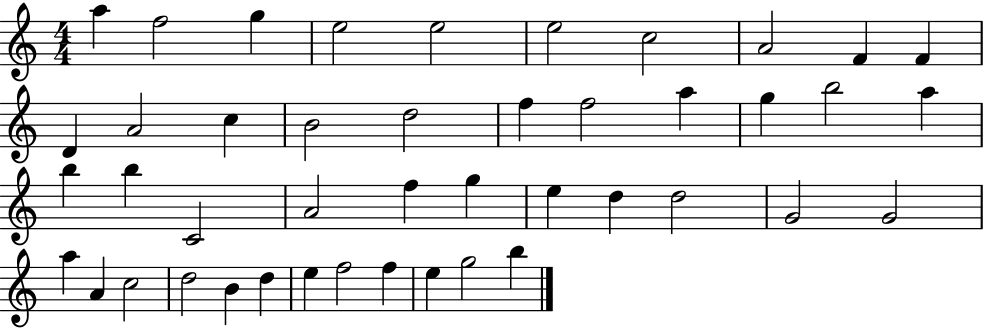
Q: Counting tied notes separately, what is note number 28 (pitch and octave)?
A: E5